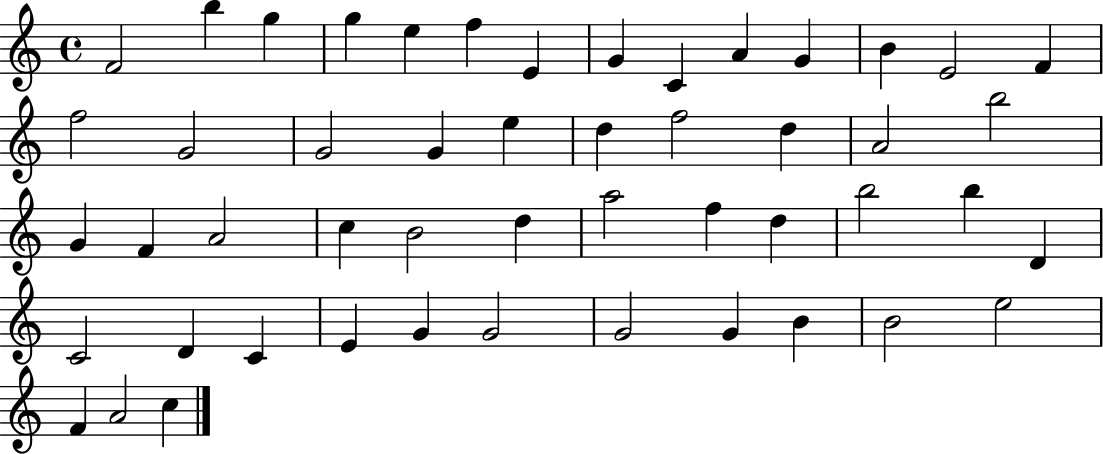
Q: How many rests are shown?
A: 0